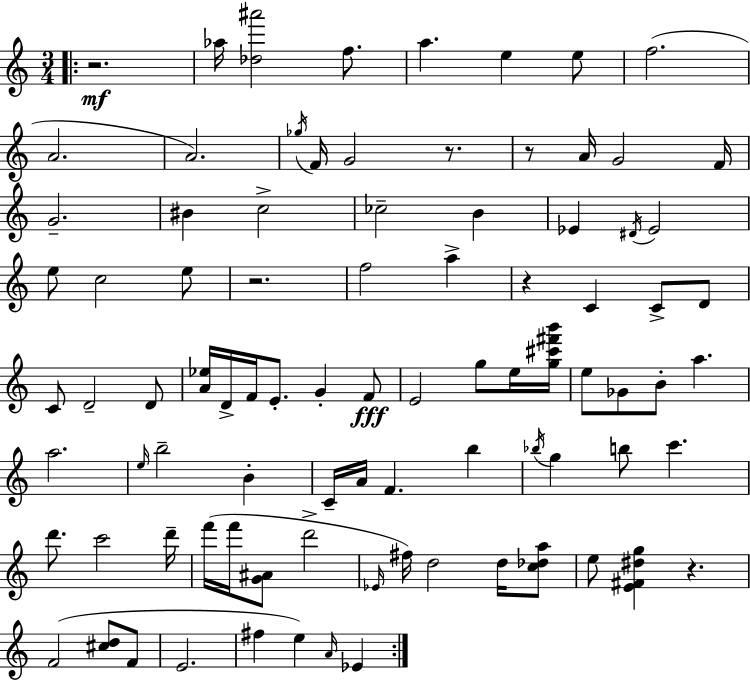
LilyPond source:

{
  \clef treble
  \numericTimeSignature
  \time 3/4
  \key a \minor
  \repeat volta 2 { \bar ".|:" r2.\mf | aes''16 <des'' ais'''>2 f''8. | a''4. e''4 e''8 | f''2.( | \break a'2. | a'2.) | \acciaccatura { ges''16 } f'16 g'2 r8. | r8 a'16 g'2 f'16 | \break g'2.-- | bis'4 c''2-> | ces''2-- b'4 | ees'4 \acciaccatura { dis'16 } ees'2 | \break e''8 c''2 e''8 | r2. | f''2 a''4-> | r4 c'4 c'8-> d'8 | \break c'8 d'2-- d'8 | <a' ees''>16 d'16-> f'16 e'8.-. g'4-. f'8\fff | e'2 g''8 e''16 <g'' cis''' fis''' b'''>16 | e''8 ges'8 b'8-. a''4. | \break a''2. | \grace { e''16 } b''2-- b'4-. | c'16-- a'16 f'4. b''4 | \acciaccatura { bes''16 } g''4 b''8 c'''4. | \break d'''8. c'''2 d'''16-- | f'''16( f'''16 <g' ais'>8 d'''2-> | \grace { ees'16 }) fis''16 d''2 d''16 <c'' des'' a''>8 | e''8 <e' fis' dis'' g''>4 r4. | \break f'2( <cis'' d''>8 f'8 | e'2. | fis''4 e''4) \grace { a'16 } ees'4 | }
}